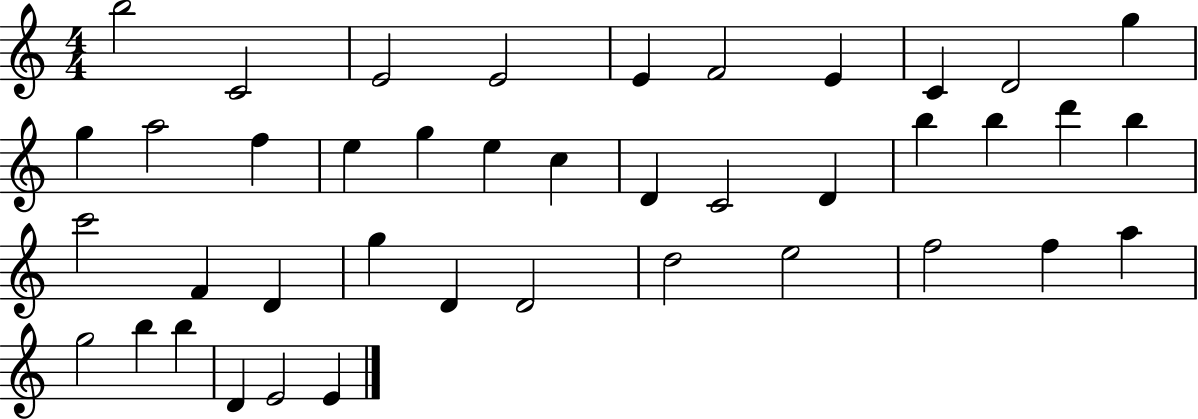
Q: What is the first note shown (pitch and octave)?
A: B5